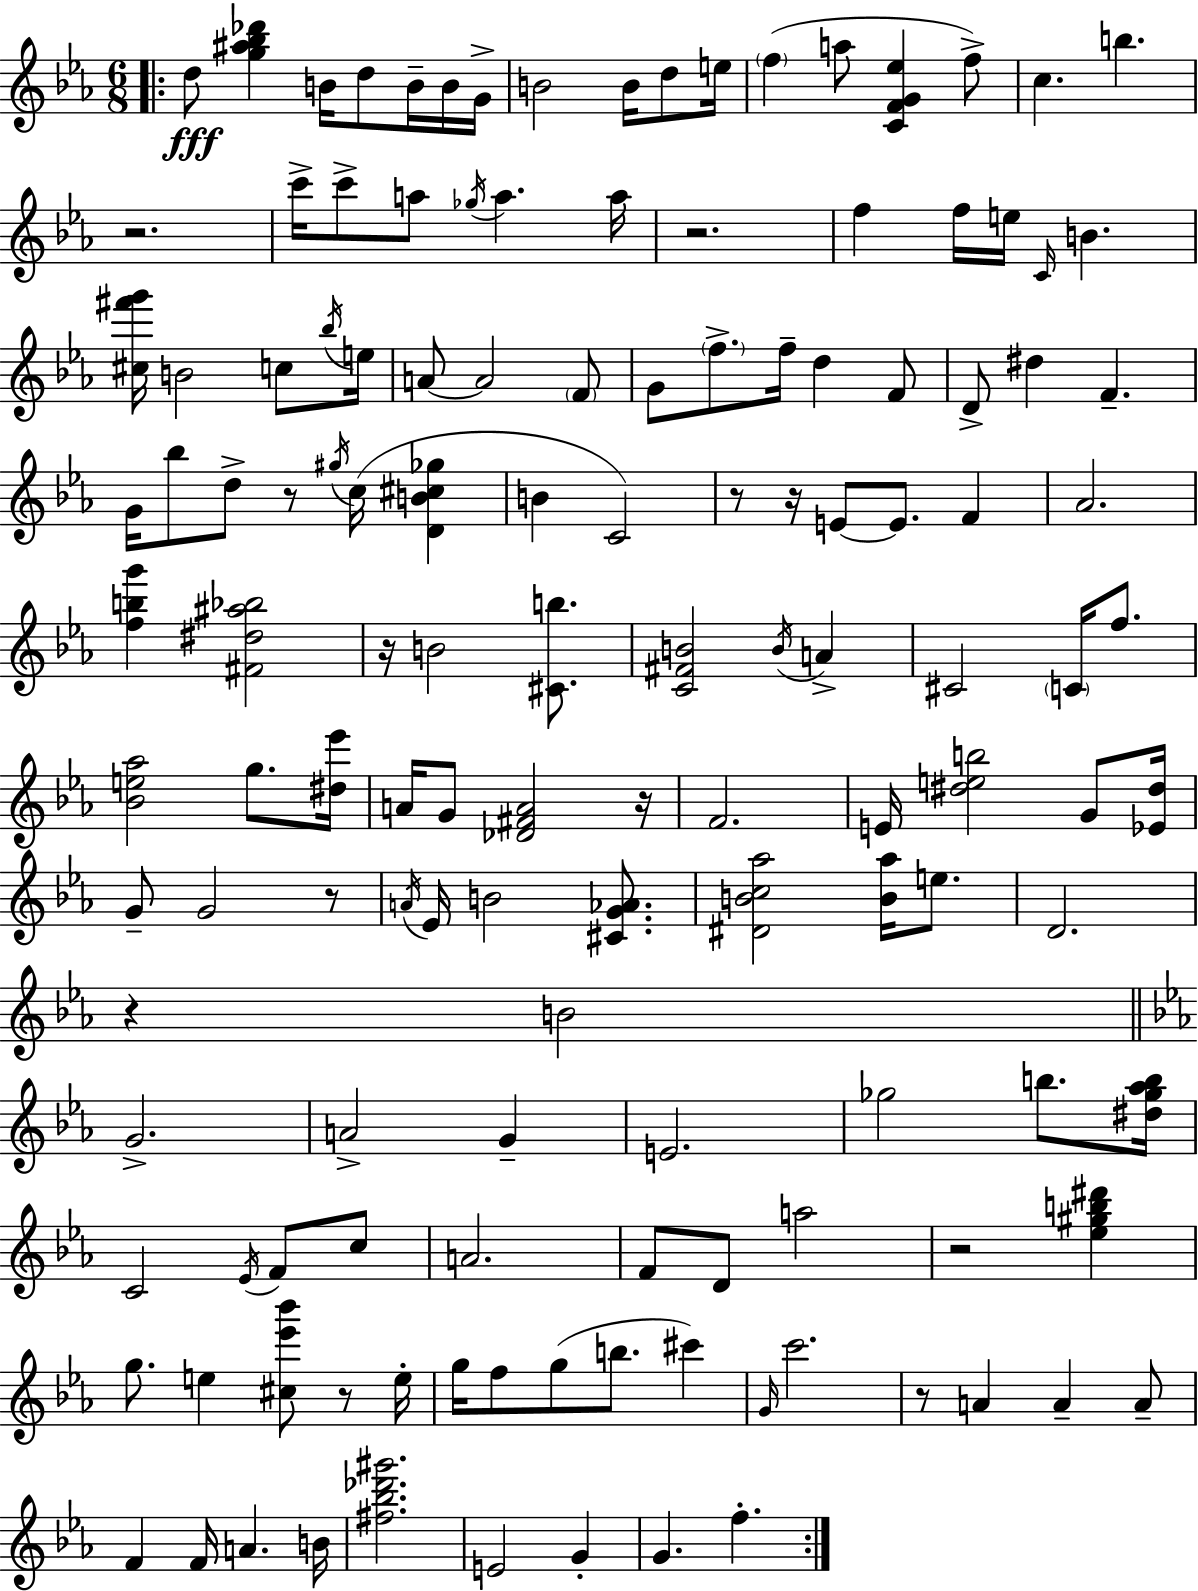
X:1
T:
M:6/8
L:1/8
K:Eb
|: !fff!d [g^ab_d']2 =B/2 =d !tenuto!=B/2 =B/2 !accent!G/2 | =B4 =B/2 d =e/2 | (f2 =a [CFGe]2 !accent!f) | c3 =b3 |
z6 | !accent!c'/2 !accent!c' =a {/_g/2} =a3 =a/2 | z6 | f2 f/2 =e/2 {C/2} =B3 |
[^c^f'g']/2 =B4 =c {/_b/2} =e/2 | =A- =A4 F | G !accent!f3/2 !tenuto!f/2 d2 F | !accent!D ^d2 !tenuto!F3 |
G/2 b !accent!d z {/^g/2} (c/2 [D=B^c_g]2 | =B2 C4) | z z/2 =E- =E3/2 F2 | A6 |
[f=bg']2 [^F^d^a_b]4 | z/2 =B4 [^C=b]3/2 | [C^F=B]4 {/=B/2} !accent!=A2 | ^C4 =C/2 f3/2 |
[B=ea]4 g3/2 [^d_e']/2 | =A/2 G [_D^F=A]4 z/2 | F6 | =E/2 [^d=e=b]4 G [_E^d]/2 |
!tenuto!G G4 z | {/=A/2} E/2 =B4 [^CG_A]3/2 | [^D=Bca]4 [=Ba]/2 =e3/2 | D6 |
z2 =B4 ||
K:Eb
!accent!G6 | !accent!=A4 !tenuto!G2 | =E6 | _g4 =b3/2 [^d_ga=b]/2 |
C4 {/E/2} F c | =A6 | F D =a4 | z4 [e^g=b^d']2 |
g3/2 =e2 [^c_e'b'] z .=e/2 | g/2 f (g =b3/2 ^c'2) | {G/2} c'6 | z =A2 !tenuto!=A2 !tenuto!=A |
F2 F/2 =A3 =B/2 | [^fb_d'^g']6 | =E4 .G2 | G3 .f3 :|